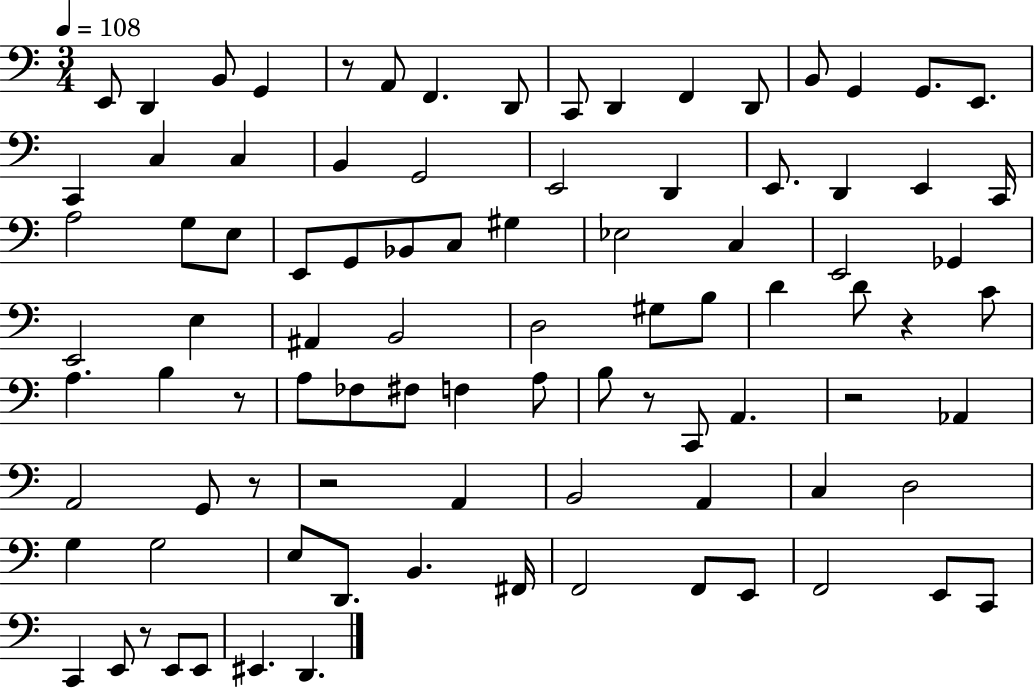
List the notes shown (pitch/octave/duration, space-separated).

E2/e D2/q B2/e G2/q R/e A2/e F2/q. D2/e C2/e D2/q F2/q D2/e B2/e G2/q G2/e. E2/e. C2/q C3/q C3/q B2/q G2/h E2/h D2/q E2/e. D2/q E2/q C2/s A3/h G3/e E3/e E2/e G2/e Bb2/e C3/e G#3/q Eb3/h C3/q E2/h Gb2/q E2/h E3/q A#2/q B2/h D3/h G#3/e B3/e D4/q D4/e R/q C4/e A3/q. B3/q R/e A3/e Fb3/e F#3/e F3/q A3/e B3/e R/e C2/e A2/q. R/h Ab2/q A2/h G2/e R/e R/h A2/q B2/h A2/q C3/q D3/h G3/q G3/h E3/e D2/e. B2/q. F#2/s F2/h F2/e E2/e F2/h E2/e C2/e C2/q E2/e R/e E2/e E2/e E#2/q. D2/q.